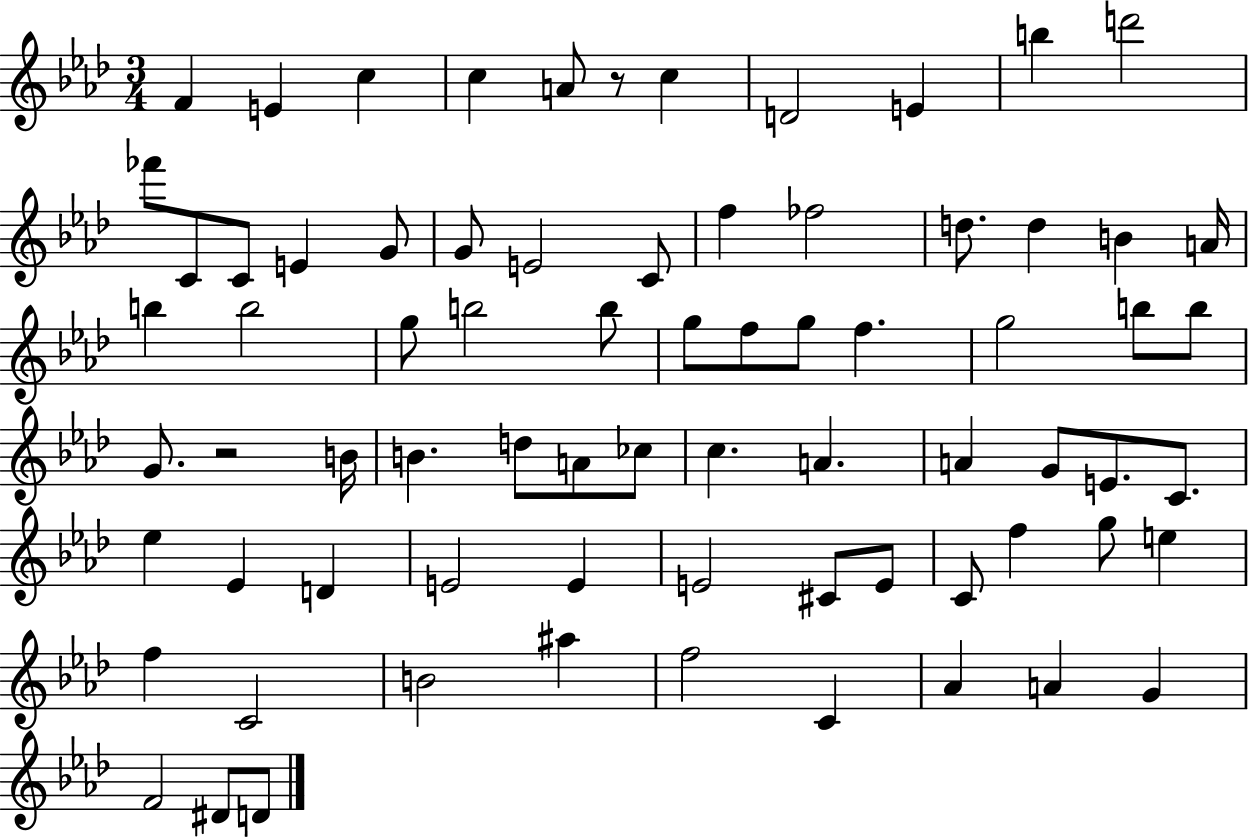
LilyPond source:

{
  \clef treble
  \numericTimeSignature
  \time 3/4
  \key aes \major
  f'4 e'4 c''4 | c''4 a'8 r8 c''4 | d'2 e'4 | b''4 d'''2 | \break fes'''8 c'8 c'8 e'4 g'8 | g'8 e'2 c'8 | f''4 fes''2 | d''8. d''4 b'4 a'16 | \break b''4 b''2 | g''8 b''2 b''8 | g''8 f''8 g''8 f''4. | g''2 b''8 b''8 | \break g'8. r2 b'16 | b'4. d''8 a'8 ces''8 | c''4. a'4. | a'4 g'8 e'8. c'8. | \break ees''4 ees'4 d'4 | e'2 e'4 | e'2 cis'8 e'8 | c'8 f''4 g''8 e''4 | \break f''4 c'2 | b'2 ais''4 | f''2 c'4 | aes'4 a'4 g'4 | \break f'2 dis'8 d'8 | \bar "|."
}